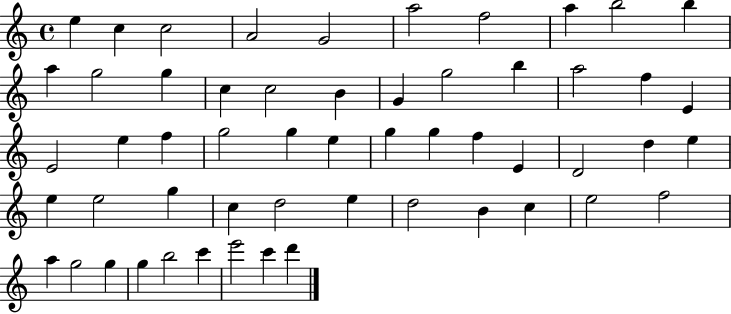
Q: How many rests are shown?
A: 0